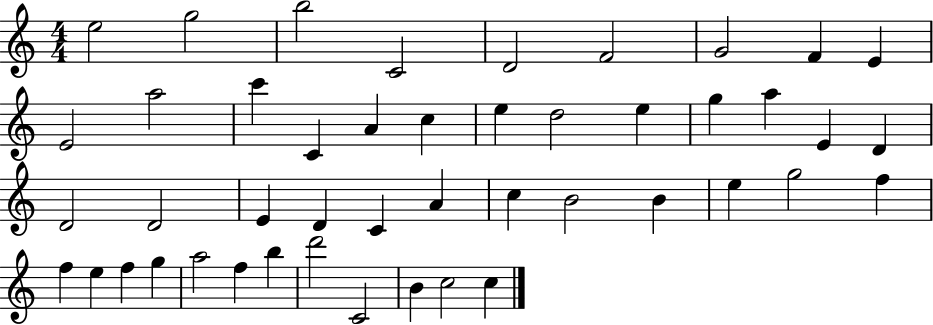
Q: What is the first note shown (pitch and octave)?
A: E5